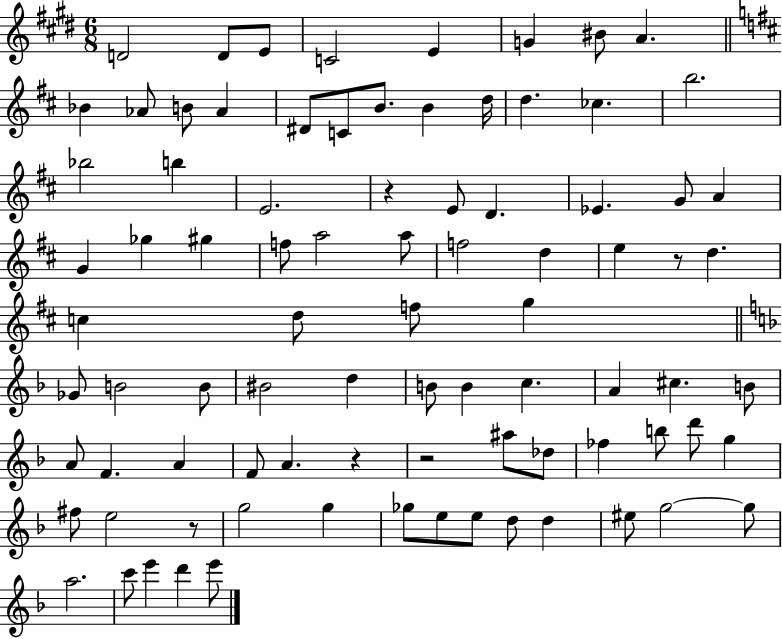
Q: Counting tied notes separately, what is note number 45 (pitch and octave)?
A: B4